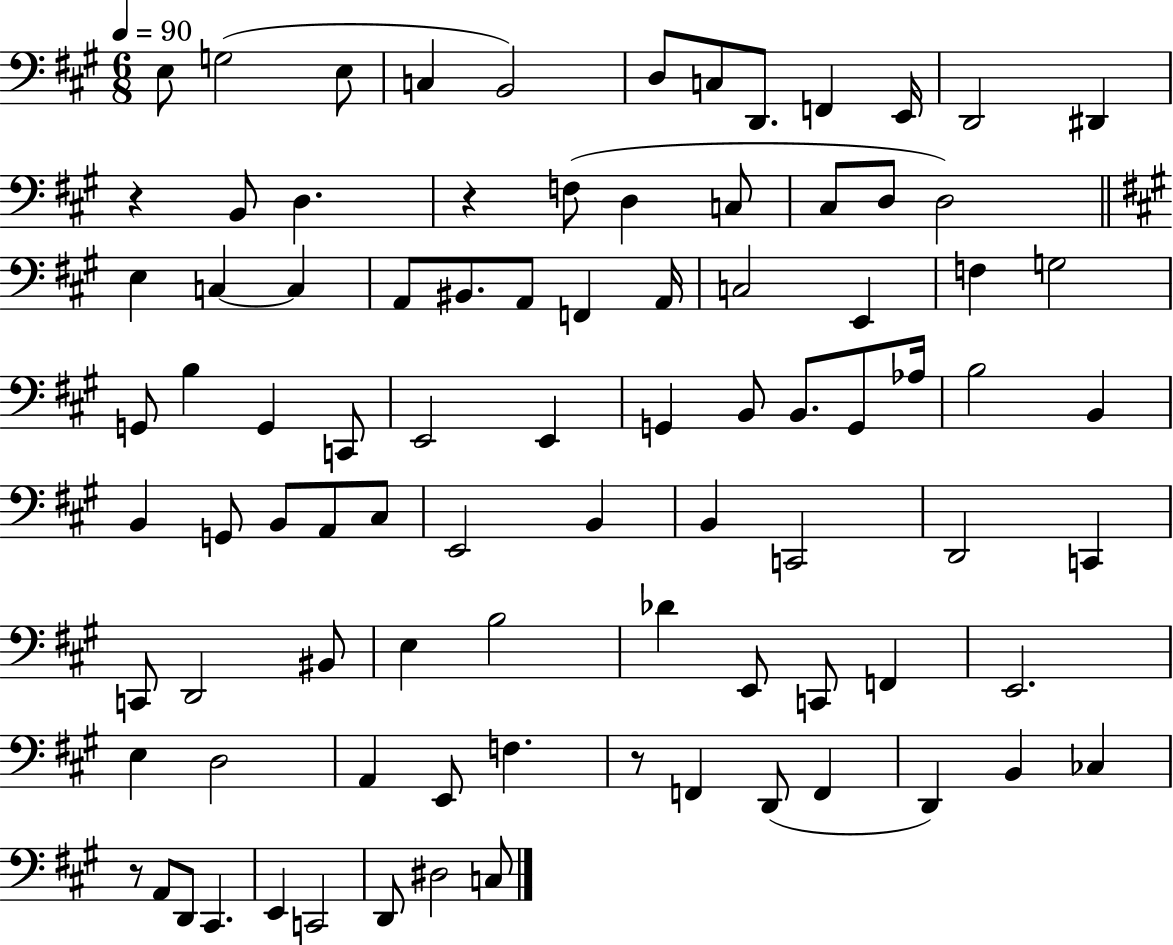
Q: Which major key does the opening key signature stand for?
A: A major